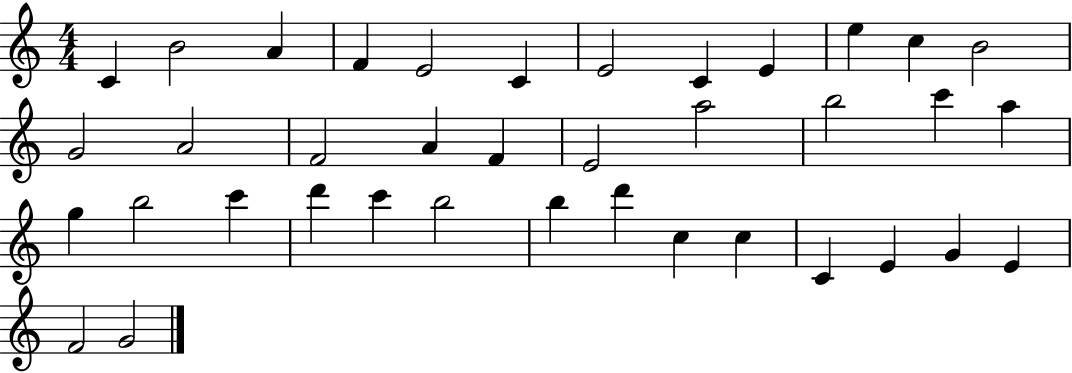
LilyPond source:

{
  \clef treble
  \numericTimeSignature
  \time 4/4
  \key c \major
  c'4 b'2 a'4 | f'4 e'2 c'4 | e'2 c'4 e'4 | e''4 c''4 b'2 | \break g'2 a'2 | f'2 a'4 f'4 | e'2 a''2 | b''2 c'''4 a''4 | \break g''4 b''2 c'''4 | d'''4 c'''4 b''2 | b''4 d'''4 c''4 c''4 | c'4 e'4 g'4 e'4 | \break f'2 g'2 | \bar "|."
}